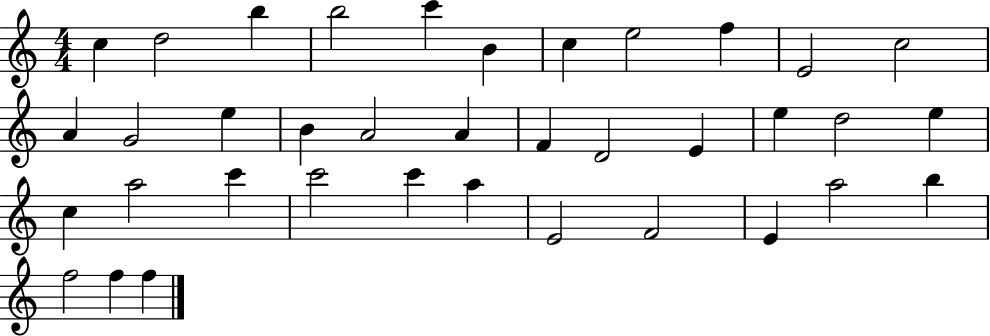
C5/q D5/h B5/q B5/h C6/q B4/q C5/q E5/h F5/q E4/h C5/h A4/q G4/h E5/q B4/q A4/h A4/q F4/q D4/h E4/q E5/q D5/h E5/q C5/q A5/h C6/q C6/h C6/q A5/q E4/h F4/h E4/q A5/h B5/q F5/h F5/q F5/q